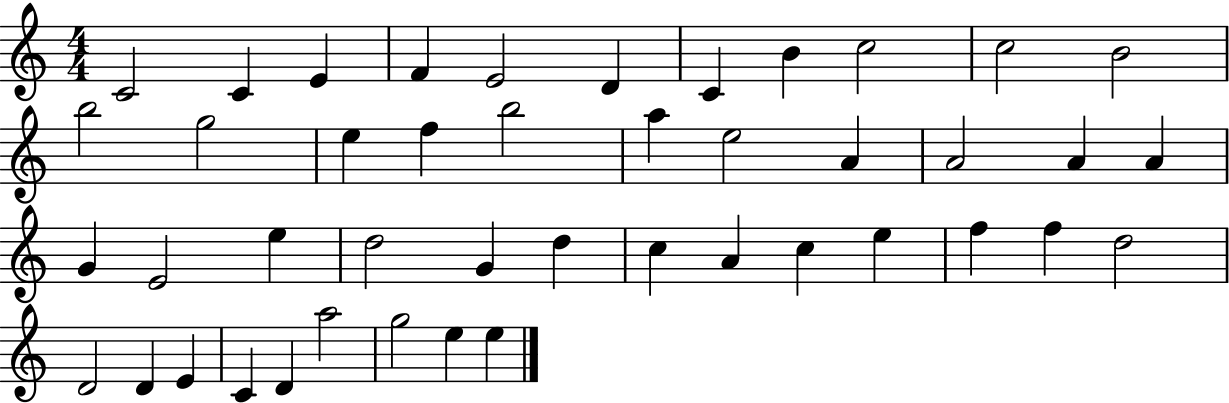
{
  \clef treble
  \numericTimeSignature
  \time 4/4
  \key c \major
  c'2 c'4 e'4 | f'4 e'2 d'4 | c'4 b'4 c''2 | c''2 b'2 | \break b''2 g''2 | e''4 f''4 b''2 | a''4 e''2 a'4 | a'2 a'4 a'4 | \break g'4 e'2 e''4 | d''2 g'4 d''4 | c''4 a'4 c''4 e''4 | f''4 f''4 d''2 | \break d'2 d'4 e'4 | c'4 d'4 a''2 | g''2 e''4 e''4 | \bar "|."
}